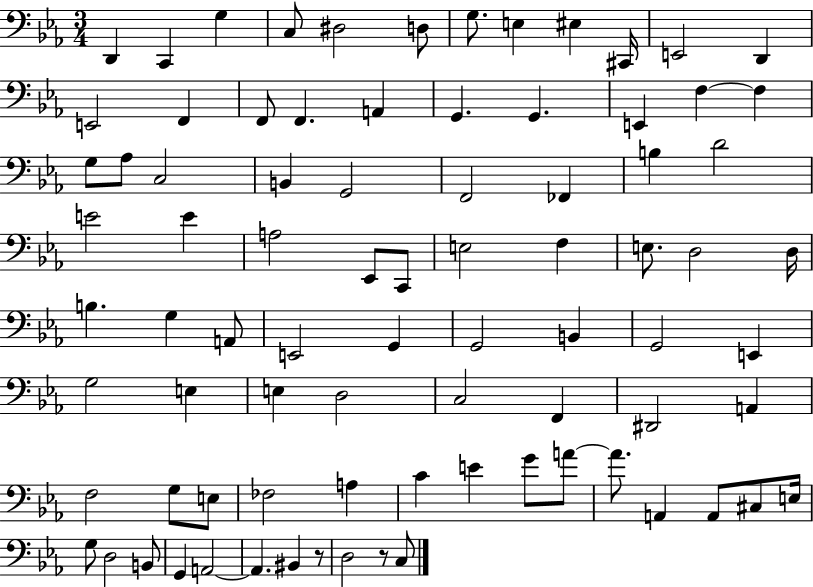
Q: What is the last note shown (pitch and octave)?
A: C3